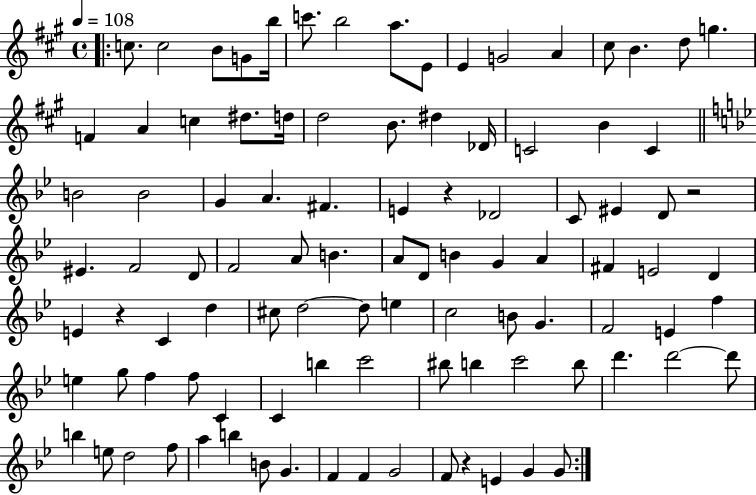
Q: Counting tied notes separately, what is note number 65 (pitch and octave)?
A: F5